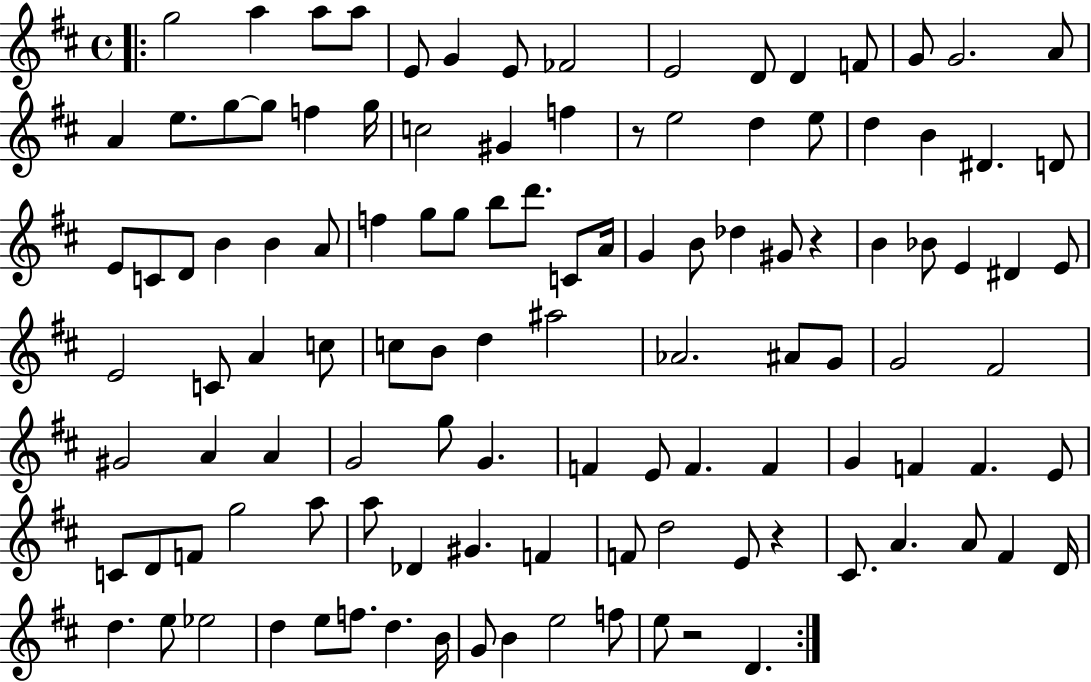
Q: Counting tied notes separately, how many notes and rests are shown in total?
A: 115